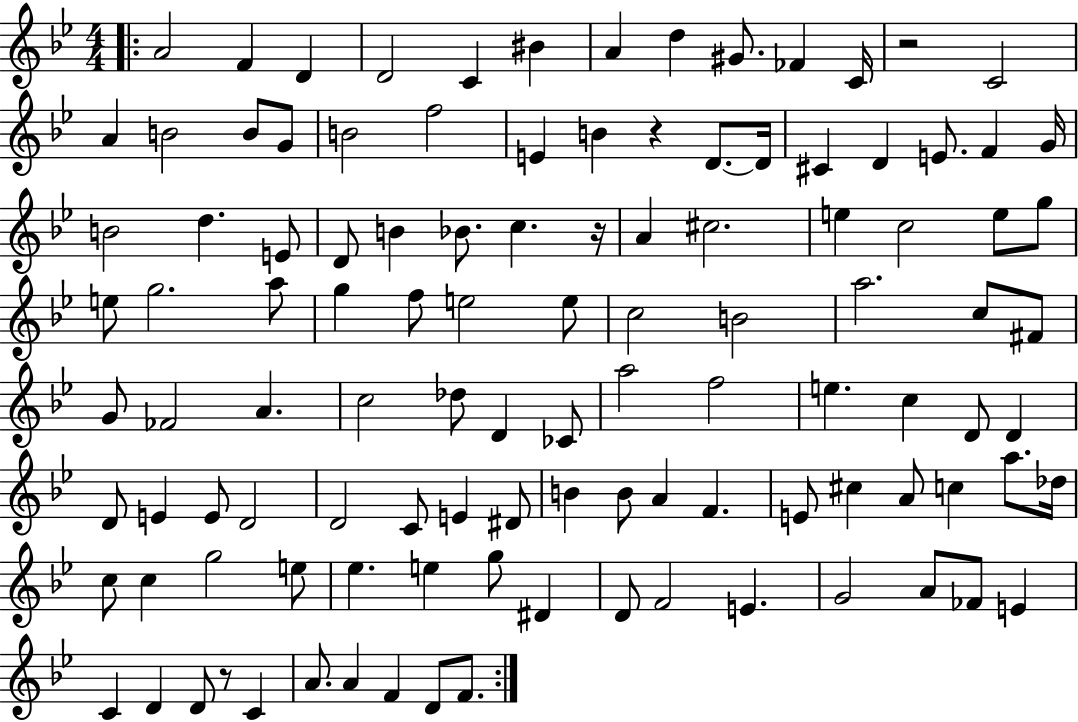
{
  \clef treble
  \numericTimeSignature
  \time 4/4
  \key bes \major
  \repeat volta 2 { \bar ".|:" a'2 f'4 d'4 | d'2 c'4 bis'4 | a'4 d''4 gis'8. fes'4 c'16 | r2 c'2 | \break a'4 b'2 b'8 g'8 | b'2 f''2 | e'4 b'4 r4 d'8.~ d'16 | cis'4 d'4 e'8. f'4 g'16 | \break b'2 d''4. e'8 | d'8 b'4 bes'8. c''4. r16 | a'4 cis''2. | e''4 c''2 e''8 g''8 | \break e''8 g''2. a''8 | g''4 f''8 e''2 e''8 | c''2 b'2 | a''2. c''8 fis'8 | \break g'8 fes'2 a'4. | c''2 des''8 d'4 ces'8 | a''2 f''2 | e''4. c''4 d'8 d'4 | \break d'8 e'4 e'8 d'2 | d'2 c'8 e'4 dis'8 | b'4 b'8 a'4 f'4. | e'8 cis''4 a'8 c''4 a''8. des''16 | \break c''8 c''4 g''2 e''8 | ees''4. e''4 g''8 dis'4 | d'8 f'2 e'4. | g'2 a'8 fes'8 e'4 | \break c'4 d'4 d'8 r8 c'4 | a'8. a'4 f'4 d'8 f'8. | }
}